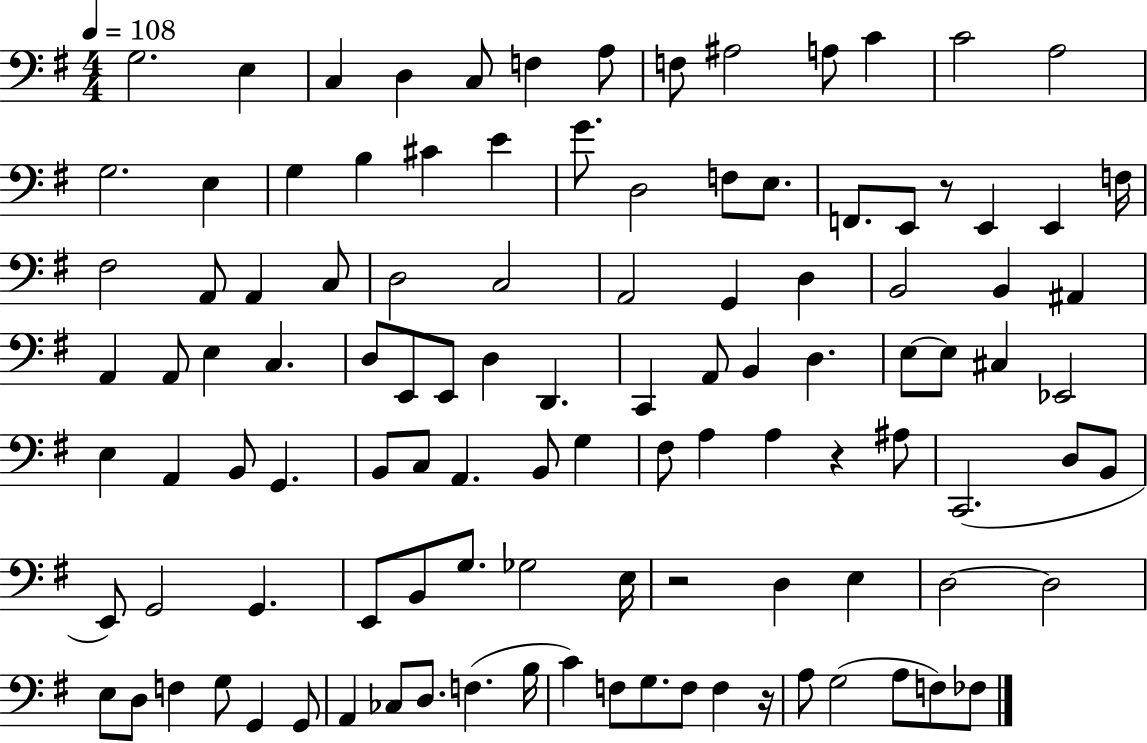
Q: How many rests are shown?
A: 4